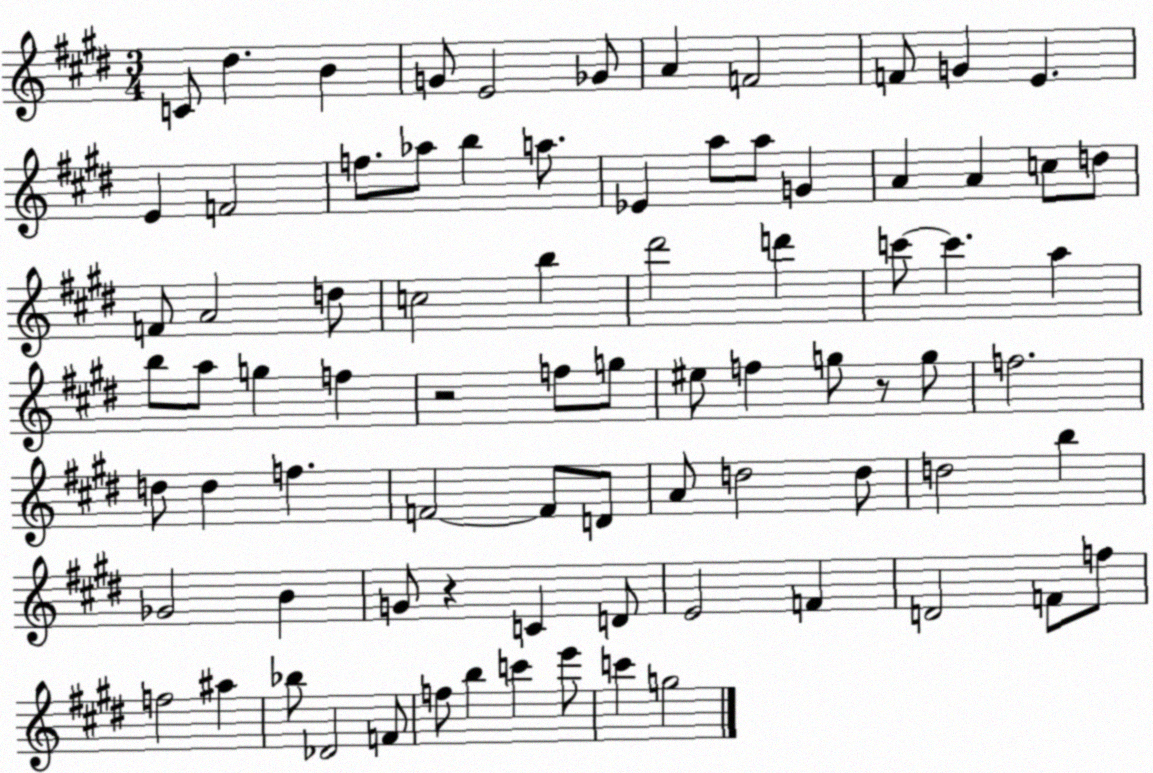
X:1
T:
M:3/4
L:1/8
K:E
=C d3 B2 | =G E4 _G | A2 =F4 | =F =G2 E3 |
E2 =F4 | =f3/2 _a b2 =a3/2 | _E2 a a =G2 | A2 A2 =c =d |
=F A4 =d | =c4 b2 | d'4 =d'2 | =c'- =c'3 a2 |
b a =g2 =f2 | z4 =f =g | ^e =f2 =g z =g | =f6 |
=d =d2 =f3 | =F4- =F =D | A =d4 =d | =d4 b2 |
_G4 B2 | =G z2 =C2 =D | E4 =F2 | =D4 =F =f |
=f4 ^a2 | _b _D4 =F | =f b2 =c'2 e' | =c'2 =g4 |]